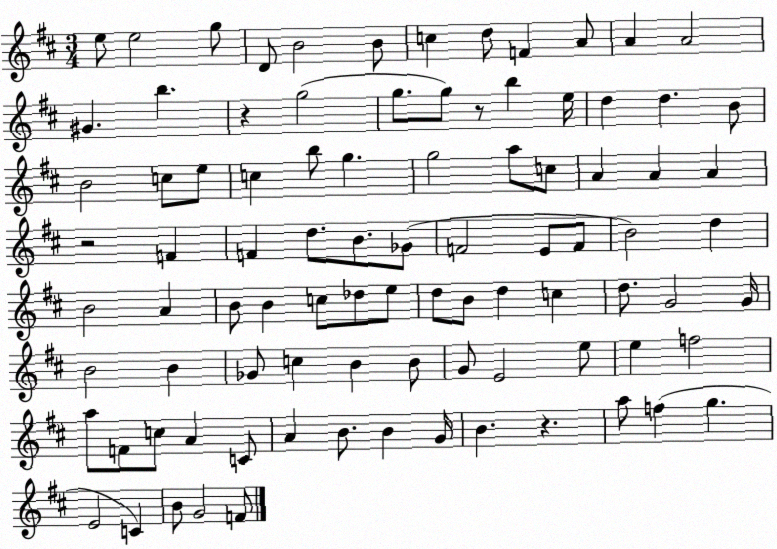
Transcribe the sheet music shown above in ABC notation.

X:1
T:
M:3/4
L:1/8
K:D
e e4 g | D B4 B | =c2 d =F2 A | A2 A4 |
^G3 b3 | z2 (g4 | g3/2 g) z b2 e/2 | d2 d3 B |
B4 =c e | =c2 b g3 | g4 a =c | A2 A2 A2 |
z4 =F2 | =F2 d3/2 B3/2 (_G | =F4 E =F | B4) d2 |
B4 A2 | B B2 =c _d e | d B d2 =c2 | d3/2 G4 G/2 |
B4 B2 | _G =c2 B2 B | G E4 e | e2 =f4 |
a =F =c A2 =C | A2 B3/2 B2 G/2 | B3 z3 | a (=f2 g3 |
E4 =C2) | B G4 =F |]